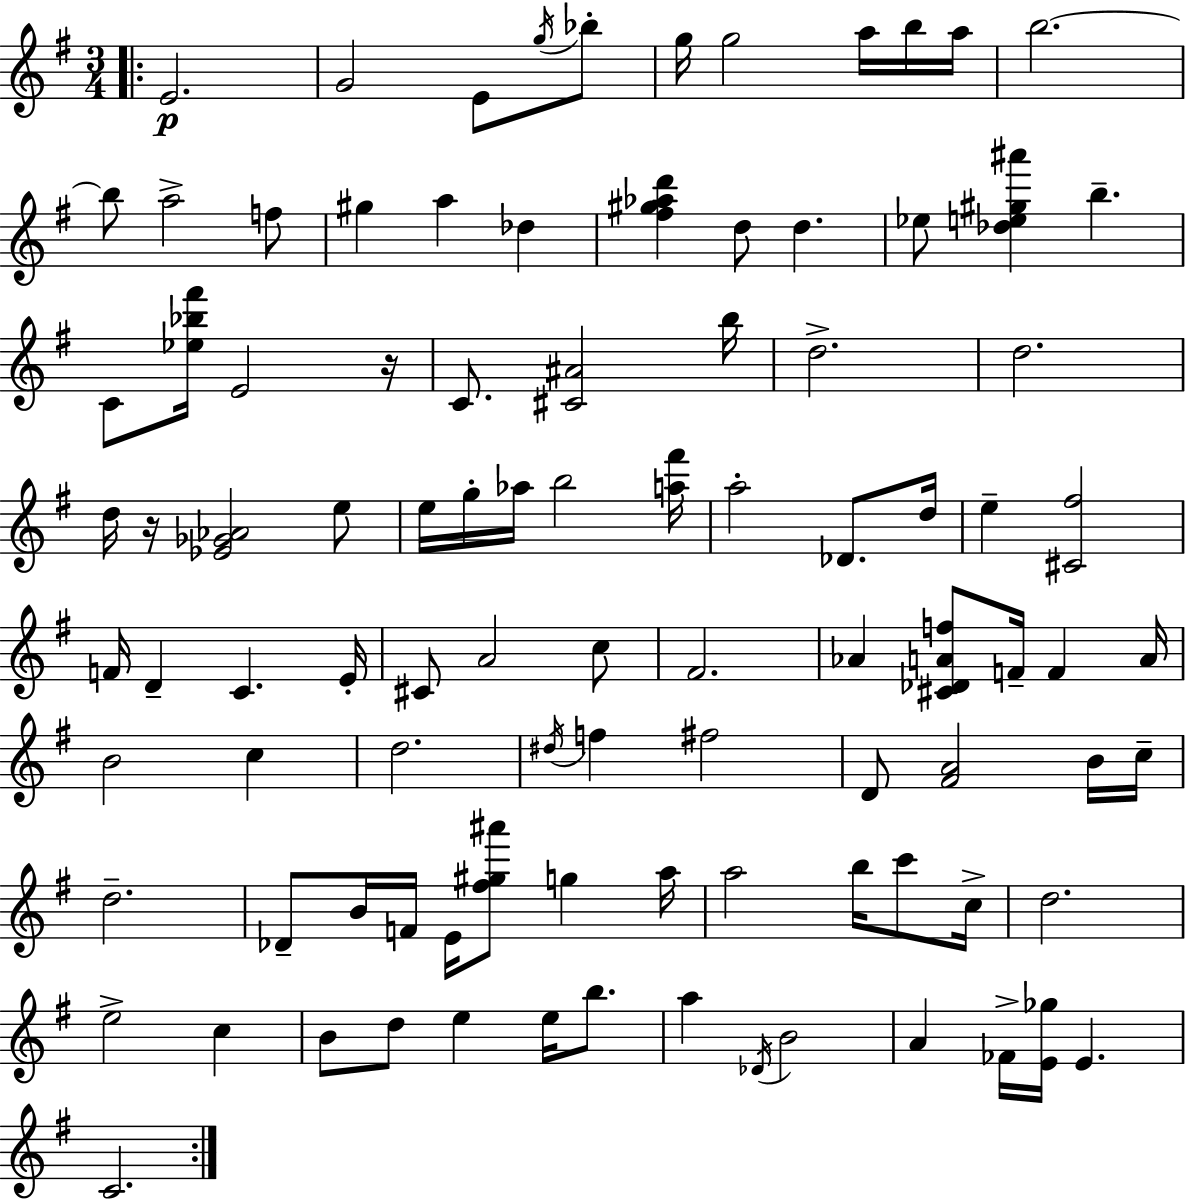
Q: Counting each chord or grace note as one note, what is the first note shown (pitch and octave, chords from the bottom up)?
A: E4